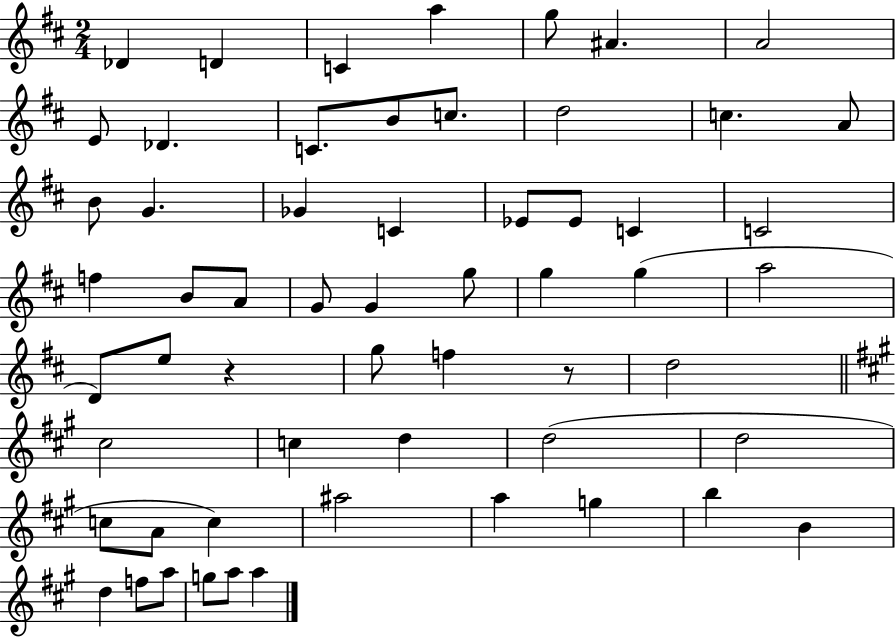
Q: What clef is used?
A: treble